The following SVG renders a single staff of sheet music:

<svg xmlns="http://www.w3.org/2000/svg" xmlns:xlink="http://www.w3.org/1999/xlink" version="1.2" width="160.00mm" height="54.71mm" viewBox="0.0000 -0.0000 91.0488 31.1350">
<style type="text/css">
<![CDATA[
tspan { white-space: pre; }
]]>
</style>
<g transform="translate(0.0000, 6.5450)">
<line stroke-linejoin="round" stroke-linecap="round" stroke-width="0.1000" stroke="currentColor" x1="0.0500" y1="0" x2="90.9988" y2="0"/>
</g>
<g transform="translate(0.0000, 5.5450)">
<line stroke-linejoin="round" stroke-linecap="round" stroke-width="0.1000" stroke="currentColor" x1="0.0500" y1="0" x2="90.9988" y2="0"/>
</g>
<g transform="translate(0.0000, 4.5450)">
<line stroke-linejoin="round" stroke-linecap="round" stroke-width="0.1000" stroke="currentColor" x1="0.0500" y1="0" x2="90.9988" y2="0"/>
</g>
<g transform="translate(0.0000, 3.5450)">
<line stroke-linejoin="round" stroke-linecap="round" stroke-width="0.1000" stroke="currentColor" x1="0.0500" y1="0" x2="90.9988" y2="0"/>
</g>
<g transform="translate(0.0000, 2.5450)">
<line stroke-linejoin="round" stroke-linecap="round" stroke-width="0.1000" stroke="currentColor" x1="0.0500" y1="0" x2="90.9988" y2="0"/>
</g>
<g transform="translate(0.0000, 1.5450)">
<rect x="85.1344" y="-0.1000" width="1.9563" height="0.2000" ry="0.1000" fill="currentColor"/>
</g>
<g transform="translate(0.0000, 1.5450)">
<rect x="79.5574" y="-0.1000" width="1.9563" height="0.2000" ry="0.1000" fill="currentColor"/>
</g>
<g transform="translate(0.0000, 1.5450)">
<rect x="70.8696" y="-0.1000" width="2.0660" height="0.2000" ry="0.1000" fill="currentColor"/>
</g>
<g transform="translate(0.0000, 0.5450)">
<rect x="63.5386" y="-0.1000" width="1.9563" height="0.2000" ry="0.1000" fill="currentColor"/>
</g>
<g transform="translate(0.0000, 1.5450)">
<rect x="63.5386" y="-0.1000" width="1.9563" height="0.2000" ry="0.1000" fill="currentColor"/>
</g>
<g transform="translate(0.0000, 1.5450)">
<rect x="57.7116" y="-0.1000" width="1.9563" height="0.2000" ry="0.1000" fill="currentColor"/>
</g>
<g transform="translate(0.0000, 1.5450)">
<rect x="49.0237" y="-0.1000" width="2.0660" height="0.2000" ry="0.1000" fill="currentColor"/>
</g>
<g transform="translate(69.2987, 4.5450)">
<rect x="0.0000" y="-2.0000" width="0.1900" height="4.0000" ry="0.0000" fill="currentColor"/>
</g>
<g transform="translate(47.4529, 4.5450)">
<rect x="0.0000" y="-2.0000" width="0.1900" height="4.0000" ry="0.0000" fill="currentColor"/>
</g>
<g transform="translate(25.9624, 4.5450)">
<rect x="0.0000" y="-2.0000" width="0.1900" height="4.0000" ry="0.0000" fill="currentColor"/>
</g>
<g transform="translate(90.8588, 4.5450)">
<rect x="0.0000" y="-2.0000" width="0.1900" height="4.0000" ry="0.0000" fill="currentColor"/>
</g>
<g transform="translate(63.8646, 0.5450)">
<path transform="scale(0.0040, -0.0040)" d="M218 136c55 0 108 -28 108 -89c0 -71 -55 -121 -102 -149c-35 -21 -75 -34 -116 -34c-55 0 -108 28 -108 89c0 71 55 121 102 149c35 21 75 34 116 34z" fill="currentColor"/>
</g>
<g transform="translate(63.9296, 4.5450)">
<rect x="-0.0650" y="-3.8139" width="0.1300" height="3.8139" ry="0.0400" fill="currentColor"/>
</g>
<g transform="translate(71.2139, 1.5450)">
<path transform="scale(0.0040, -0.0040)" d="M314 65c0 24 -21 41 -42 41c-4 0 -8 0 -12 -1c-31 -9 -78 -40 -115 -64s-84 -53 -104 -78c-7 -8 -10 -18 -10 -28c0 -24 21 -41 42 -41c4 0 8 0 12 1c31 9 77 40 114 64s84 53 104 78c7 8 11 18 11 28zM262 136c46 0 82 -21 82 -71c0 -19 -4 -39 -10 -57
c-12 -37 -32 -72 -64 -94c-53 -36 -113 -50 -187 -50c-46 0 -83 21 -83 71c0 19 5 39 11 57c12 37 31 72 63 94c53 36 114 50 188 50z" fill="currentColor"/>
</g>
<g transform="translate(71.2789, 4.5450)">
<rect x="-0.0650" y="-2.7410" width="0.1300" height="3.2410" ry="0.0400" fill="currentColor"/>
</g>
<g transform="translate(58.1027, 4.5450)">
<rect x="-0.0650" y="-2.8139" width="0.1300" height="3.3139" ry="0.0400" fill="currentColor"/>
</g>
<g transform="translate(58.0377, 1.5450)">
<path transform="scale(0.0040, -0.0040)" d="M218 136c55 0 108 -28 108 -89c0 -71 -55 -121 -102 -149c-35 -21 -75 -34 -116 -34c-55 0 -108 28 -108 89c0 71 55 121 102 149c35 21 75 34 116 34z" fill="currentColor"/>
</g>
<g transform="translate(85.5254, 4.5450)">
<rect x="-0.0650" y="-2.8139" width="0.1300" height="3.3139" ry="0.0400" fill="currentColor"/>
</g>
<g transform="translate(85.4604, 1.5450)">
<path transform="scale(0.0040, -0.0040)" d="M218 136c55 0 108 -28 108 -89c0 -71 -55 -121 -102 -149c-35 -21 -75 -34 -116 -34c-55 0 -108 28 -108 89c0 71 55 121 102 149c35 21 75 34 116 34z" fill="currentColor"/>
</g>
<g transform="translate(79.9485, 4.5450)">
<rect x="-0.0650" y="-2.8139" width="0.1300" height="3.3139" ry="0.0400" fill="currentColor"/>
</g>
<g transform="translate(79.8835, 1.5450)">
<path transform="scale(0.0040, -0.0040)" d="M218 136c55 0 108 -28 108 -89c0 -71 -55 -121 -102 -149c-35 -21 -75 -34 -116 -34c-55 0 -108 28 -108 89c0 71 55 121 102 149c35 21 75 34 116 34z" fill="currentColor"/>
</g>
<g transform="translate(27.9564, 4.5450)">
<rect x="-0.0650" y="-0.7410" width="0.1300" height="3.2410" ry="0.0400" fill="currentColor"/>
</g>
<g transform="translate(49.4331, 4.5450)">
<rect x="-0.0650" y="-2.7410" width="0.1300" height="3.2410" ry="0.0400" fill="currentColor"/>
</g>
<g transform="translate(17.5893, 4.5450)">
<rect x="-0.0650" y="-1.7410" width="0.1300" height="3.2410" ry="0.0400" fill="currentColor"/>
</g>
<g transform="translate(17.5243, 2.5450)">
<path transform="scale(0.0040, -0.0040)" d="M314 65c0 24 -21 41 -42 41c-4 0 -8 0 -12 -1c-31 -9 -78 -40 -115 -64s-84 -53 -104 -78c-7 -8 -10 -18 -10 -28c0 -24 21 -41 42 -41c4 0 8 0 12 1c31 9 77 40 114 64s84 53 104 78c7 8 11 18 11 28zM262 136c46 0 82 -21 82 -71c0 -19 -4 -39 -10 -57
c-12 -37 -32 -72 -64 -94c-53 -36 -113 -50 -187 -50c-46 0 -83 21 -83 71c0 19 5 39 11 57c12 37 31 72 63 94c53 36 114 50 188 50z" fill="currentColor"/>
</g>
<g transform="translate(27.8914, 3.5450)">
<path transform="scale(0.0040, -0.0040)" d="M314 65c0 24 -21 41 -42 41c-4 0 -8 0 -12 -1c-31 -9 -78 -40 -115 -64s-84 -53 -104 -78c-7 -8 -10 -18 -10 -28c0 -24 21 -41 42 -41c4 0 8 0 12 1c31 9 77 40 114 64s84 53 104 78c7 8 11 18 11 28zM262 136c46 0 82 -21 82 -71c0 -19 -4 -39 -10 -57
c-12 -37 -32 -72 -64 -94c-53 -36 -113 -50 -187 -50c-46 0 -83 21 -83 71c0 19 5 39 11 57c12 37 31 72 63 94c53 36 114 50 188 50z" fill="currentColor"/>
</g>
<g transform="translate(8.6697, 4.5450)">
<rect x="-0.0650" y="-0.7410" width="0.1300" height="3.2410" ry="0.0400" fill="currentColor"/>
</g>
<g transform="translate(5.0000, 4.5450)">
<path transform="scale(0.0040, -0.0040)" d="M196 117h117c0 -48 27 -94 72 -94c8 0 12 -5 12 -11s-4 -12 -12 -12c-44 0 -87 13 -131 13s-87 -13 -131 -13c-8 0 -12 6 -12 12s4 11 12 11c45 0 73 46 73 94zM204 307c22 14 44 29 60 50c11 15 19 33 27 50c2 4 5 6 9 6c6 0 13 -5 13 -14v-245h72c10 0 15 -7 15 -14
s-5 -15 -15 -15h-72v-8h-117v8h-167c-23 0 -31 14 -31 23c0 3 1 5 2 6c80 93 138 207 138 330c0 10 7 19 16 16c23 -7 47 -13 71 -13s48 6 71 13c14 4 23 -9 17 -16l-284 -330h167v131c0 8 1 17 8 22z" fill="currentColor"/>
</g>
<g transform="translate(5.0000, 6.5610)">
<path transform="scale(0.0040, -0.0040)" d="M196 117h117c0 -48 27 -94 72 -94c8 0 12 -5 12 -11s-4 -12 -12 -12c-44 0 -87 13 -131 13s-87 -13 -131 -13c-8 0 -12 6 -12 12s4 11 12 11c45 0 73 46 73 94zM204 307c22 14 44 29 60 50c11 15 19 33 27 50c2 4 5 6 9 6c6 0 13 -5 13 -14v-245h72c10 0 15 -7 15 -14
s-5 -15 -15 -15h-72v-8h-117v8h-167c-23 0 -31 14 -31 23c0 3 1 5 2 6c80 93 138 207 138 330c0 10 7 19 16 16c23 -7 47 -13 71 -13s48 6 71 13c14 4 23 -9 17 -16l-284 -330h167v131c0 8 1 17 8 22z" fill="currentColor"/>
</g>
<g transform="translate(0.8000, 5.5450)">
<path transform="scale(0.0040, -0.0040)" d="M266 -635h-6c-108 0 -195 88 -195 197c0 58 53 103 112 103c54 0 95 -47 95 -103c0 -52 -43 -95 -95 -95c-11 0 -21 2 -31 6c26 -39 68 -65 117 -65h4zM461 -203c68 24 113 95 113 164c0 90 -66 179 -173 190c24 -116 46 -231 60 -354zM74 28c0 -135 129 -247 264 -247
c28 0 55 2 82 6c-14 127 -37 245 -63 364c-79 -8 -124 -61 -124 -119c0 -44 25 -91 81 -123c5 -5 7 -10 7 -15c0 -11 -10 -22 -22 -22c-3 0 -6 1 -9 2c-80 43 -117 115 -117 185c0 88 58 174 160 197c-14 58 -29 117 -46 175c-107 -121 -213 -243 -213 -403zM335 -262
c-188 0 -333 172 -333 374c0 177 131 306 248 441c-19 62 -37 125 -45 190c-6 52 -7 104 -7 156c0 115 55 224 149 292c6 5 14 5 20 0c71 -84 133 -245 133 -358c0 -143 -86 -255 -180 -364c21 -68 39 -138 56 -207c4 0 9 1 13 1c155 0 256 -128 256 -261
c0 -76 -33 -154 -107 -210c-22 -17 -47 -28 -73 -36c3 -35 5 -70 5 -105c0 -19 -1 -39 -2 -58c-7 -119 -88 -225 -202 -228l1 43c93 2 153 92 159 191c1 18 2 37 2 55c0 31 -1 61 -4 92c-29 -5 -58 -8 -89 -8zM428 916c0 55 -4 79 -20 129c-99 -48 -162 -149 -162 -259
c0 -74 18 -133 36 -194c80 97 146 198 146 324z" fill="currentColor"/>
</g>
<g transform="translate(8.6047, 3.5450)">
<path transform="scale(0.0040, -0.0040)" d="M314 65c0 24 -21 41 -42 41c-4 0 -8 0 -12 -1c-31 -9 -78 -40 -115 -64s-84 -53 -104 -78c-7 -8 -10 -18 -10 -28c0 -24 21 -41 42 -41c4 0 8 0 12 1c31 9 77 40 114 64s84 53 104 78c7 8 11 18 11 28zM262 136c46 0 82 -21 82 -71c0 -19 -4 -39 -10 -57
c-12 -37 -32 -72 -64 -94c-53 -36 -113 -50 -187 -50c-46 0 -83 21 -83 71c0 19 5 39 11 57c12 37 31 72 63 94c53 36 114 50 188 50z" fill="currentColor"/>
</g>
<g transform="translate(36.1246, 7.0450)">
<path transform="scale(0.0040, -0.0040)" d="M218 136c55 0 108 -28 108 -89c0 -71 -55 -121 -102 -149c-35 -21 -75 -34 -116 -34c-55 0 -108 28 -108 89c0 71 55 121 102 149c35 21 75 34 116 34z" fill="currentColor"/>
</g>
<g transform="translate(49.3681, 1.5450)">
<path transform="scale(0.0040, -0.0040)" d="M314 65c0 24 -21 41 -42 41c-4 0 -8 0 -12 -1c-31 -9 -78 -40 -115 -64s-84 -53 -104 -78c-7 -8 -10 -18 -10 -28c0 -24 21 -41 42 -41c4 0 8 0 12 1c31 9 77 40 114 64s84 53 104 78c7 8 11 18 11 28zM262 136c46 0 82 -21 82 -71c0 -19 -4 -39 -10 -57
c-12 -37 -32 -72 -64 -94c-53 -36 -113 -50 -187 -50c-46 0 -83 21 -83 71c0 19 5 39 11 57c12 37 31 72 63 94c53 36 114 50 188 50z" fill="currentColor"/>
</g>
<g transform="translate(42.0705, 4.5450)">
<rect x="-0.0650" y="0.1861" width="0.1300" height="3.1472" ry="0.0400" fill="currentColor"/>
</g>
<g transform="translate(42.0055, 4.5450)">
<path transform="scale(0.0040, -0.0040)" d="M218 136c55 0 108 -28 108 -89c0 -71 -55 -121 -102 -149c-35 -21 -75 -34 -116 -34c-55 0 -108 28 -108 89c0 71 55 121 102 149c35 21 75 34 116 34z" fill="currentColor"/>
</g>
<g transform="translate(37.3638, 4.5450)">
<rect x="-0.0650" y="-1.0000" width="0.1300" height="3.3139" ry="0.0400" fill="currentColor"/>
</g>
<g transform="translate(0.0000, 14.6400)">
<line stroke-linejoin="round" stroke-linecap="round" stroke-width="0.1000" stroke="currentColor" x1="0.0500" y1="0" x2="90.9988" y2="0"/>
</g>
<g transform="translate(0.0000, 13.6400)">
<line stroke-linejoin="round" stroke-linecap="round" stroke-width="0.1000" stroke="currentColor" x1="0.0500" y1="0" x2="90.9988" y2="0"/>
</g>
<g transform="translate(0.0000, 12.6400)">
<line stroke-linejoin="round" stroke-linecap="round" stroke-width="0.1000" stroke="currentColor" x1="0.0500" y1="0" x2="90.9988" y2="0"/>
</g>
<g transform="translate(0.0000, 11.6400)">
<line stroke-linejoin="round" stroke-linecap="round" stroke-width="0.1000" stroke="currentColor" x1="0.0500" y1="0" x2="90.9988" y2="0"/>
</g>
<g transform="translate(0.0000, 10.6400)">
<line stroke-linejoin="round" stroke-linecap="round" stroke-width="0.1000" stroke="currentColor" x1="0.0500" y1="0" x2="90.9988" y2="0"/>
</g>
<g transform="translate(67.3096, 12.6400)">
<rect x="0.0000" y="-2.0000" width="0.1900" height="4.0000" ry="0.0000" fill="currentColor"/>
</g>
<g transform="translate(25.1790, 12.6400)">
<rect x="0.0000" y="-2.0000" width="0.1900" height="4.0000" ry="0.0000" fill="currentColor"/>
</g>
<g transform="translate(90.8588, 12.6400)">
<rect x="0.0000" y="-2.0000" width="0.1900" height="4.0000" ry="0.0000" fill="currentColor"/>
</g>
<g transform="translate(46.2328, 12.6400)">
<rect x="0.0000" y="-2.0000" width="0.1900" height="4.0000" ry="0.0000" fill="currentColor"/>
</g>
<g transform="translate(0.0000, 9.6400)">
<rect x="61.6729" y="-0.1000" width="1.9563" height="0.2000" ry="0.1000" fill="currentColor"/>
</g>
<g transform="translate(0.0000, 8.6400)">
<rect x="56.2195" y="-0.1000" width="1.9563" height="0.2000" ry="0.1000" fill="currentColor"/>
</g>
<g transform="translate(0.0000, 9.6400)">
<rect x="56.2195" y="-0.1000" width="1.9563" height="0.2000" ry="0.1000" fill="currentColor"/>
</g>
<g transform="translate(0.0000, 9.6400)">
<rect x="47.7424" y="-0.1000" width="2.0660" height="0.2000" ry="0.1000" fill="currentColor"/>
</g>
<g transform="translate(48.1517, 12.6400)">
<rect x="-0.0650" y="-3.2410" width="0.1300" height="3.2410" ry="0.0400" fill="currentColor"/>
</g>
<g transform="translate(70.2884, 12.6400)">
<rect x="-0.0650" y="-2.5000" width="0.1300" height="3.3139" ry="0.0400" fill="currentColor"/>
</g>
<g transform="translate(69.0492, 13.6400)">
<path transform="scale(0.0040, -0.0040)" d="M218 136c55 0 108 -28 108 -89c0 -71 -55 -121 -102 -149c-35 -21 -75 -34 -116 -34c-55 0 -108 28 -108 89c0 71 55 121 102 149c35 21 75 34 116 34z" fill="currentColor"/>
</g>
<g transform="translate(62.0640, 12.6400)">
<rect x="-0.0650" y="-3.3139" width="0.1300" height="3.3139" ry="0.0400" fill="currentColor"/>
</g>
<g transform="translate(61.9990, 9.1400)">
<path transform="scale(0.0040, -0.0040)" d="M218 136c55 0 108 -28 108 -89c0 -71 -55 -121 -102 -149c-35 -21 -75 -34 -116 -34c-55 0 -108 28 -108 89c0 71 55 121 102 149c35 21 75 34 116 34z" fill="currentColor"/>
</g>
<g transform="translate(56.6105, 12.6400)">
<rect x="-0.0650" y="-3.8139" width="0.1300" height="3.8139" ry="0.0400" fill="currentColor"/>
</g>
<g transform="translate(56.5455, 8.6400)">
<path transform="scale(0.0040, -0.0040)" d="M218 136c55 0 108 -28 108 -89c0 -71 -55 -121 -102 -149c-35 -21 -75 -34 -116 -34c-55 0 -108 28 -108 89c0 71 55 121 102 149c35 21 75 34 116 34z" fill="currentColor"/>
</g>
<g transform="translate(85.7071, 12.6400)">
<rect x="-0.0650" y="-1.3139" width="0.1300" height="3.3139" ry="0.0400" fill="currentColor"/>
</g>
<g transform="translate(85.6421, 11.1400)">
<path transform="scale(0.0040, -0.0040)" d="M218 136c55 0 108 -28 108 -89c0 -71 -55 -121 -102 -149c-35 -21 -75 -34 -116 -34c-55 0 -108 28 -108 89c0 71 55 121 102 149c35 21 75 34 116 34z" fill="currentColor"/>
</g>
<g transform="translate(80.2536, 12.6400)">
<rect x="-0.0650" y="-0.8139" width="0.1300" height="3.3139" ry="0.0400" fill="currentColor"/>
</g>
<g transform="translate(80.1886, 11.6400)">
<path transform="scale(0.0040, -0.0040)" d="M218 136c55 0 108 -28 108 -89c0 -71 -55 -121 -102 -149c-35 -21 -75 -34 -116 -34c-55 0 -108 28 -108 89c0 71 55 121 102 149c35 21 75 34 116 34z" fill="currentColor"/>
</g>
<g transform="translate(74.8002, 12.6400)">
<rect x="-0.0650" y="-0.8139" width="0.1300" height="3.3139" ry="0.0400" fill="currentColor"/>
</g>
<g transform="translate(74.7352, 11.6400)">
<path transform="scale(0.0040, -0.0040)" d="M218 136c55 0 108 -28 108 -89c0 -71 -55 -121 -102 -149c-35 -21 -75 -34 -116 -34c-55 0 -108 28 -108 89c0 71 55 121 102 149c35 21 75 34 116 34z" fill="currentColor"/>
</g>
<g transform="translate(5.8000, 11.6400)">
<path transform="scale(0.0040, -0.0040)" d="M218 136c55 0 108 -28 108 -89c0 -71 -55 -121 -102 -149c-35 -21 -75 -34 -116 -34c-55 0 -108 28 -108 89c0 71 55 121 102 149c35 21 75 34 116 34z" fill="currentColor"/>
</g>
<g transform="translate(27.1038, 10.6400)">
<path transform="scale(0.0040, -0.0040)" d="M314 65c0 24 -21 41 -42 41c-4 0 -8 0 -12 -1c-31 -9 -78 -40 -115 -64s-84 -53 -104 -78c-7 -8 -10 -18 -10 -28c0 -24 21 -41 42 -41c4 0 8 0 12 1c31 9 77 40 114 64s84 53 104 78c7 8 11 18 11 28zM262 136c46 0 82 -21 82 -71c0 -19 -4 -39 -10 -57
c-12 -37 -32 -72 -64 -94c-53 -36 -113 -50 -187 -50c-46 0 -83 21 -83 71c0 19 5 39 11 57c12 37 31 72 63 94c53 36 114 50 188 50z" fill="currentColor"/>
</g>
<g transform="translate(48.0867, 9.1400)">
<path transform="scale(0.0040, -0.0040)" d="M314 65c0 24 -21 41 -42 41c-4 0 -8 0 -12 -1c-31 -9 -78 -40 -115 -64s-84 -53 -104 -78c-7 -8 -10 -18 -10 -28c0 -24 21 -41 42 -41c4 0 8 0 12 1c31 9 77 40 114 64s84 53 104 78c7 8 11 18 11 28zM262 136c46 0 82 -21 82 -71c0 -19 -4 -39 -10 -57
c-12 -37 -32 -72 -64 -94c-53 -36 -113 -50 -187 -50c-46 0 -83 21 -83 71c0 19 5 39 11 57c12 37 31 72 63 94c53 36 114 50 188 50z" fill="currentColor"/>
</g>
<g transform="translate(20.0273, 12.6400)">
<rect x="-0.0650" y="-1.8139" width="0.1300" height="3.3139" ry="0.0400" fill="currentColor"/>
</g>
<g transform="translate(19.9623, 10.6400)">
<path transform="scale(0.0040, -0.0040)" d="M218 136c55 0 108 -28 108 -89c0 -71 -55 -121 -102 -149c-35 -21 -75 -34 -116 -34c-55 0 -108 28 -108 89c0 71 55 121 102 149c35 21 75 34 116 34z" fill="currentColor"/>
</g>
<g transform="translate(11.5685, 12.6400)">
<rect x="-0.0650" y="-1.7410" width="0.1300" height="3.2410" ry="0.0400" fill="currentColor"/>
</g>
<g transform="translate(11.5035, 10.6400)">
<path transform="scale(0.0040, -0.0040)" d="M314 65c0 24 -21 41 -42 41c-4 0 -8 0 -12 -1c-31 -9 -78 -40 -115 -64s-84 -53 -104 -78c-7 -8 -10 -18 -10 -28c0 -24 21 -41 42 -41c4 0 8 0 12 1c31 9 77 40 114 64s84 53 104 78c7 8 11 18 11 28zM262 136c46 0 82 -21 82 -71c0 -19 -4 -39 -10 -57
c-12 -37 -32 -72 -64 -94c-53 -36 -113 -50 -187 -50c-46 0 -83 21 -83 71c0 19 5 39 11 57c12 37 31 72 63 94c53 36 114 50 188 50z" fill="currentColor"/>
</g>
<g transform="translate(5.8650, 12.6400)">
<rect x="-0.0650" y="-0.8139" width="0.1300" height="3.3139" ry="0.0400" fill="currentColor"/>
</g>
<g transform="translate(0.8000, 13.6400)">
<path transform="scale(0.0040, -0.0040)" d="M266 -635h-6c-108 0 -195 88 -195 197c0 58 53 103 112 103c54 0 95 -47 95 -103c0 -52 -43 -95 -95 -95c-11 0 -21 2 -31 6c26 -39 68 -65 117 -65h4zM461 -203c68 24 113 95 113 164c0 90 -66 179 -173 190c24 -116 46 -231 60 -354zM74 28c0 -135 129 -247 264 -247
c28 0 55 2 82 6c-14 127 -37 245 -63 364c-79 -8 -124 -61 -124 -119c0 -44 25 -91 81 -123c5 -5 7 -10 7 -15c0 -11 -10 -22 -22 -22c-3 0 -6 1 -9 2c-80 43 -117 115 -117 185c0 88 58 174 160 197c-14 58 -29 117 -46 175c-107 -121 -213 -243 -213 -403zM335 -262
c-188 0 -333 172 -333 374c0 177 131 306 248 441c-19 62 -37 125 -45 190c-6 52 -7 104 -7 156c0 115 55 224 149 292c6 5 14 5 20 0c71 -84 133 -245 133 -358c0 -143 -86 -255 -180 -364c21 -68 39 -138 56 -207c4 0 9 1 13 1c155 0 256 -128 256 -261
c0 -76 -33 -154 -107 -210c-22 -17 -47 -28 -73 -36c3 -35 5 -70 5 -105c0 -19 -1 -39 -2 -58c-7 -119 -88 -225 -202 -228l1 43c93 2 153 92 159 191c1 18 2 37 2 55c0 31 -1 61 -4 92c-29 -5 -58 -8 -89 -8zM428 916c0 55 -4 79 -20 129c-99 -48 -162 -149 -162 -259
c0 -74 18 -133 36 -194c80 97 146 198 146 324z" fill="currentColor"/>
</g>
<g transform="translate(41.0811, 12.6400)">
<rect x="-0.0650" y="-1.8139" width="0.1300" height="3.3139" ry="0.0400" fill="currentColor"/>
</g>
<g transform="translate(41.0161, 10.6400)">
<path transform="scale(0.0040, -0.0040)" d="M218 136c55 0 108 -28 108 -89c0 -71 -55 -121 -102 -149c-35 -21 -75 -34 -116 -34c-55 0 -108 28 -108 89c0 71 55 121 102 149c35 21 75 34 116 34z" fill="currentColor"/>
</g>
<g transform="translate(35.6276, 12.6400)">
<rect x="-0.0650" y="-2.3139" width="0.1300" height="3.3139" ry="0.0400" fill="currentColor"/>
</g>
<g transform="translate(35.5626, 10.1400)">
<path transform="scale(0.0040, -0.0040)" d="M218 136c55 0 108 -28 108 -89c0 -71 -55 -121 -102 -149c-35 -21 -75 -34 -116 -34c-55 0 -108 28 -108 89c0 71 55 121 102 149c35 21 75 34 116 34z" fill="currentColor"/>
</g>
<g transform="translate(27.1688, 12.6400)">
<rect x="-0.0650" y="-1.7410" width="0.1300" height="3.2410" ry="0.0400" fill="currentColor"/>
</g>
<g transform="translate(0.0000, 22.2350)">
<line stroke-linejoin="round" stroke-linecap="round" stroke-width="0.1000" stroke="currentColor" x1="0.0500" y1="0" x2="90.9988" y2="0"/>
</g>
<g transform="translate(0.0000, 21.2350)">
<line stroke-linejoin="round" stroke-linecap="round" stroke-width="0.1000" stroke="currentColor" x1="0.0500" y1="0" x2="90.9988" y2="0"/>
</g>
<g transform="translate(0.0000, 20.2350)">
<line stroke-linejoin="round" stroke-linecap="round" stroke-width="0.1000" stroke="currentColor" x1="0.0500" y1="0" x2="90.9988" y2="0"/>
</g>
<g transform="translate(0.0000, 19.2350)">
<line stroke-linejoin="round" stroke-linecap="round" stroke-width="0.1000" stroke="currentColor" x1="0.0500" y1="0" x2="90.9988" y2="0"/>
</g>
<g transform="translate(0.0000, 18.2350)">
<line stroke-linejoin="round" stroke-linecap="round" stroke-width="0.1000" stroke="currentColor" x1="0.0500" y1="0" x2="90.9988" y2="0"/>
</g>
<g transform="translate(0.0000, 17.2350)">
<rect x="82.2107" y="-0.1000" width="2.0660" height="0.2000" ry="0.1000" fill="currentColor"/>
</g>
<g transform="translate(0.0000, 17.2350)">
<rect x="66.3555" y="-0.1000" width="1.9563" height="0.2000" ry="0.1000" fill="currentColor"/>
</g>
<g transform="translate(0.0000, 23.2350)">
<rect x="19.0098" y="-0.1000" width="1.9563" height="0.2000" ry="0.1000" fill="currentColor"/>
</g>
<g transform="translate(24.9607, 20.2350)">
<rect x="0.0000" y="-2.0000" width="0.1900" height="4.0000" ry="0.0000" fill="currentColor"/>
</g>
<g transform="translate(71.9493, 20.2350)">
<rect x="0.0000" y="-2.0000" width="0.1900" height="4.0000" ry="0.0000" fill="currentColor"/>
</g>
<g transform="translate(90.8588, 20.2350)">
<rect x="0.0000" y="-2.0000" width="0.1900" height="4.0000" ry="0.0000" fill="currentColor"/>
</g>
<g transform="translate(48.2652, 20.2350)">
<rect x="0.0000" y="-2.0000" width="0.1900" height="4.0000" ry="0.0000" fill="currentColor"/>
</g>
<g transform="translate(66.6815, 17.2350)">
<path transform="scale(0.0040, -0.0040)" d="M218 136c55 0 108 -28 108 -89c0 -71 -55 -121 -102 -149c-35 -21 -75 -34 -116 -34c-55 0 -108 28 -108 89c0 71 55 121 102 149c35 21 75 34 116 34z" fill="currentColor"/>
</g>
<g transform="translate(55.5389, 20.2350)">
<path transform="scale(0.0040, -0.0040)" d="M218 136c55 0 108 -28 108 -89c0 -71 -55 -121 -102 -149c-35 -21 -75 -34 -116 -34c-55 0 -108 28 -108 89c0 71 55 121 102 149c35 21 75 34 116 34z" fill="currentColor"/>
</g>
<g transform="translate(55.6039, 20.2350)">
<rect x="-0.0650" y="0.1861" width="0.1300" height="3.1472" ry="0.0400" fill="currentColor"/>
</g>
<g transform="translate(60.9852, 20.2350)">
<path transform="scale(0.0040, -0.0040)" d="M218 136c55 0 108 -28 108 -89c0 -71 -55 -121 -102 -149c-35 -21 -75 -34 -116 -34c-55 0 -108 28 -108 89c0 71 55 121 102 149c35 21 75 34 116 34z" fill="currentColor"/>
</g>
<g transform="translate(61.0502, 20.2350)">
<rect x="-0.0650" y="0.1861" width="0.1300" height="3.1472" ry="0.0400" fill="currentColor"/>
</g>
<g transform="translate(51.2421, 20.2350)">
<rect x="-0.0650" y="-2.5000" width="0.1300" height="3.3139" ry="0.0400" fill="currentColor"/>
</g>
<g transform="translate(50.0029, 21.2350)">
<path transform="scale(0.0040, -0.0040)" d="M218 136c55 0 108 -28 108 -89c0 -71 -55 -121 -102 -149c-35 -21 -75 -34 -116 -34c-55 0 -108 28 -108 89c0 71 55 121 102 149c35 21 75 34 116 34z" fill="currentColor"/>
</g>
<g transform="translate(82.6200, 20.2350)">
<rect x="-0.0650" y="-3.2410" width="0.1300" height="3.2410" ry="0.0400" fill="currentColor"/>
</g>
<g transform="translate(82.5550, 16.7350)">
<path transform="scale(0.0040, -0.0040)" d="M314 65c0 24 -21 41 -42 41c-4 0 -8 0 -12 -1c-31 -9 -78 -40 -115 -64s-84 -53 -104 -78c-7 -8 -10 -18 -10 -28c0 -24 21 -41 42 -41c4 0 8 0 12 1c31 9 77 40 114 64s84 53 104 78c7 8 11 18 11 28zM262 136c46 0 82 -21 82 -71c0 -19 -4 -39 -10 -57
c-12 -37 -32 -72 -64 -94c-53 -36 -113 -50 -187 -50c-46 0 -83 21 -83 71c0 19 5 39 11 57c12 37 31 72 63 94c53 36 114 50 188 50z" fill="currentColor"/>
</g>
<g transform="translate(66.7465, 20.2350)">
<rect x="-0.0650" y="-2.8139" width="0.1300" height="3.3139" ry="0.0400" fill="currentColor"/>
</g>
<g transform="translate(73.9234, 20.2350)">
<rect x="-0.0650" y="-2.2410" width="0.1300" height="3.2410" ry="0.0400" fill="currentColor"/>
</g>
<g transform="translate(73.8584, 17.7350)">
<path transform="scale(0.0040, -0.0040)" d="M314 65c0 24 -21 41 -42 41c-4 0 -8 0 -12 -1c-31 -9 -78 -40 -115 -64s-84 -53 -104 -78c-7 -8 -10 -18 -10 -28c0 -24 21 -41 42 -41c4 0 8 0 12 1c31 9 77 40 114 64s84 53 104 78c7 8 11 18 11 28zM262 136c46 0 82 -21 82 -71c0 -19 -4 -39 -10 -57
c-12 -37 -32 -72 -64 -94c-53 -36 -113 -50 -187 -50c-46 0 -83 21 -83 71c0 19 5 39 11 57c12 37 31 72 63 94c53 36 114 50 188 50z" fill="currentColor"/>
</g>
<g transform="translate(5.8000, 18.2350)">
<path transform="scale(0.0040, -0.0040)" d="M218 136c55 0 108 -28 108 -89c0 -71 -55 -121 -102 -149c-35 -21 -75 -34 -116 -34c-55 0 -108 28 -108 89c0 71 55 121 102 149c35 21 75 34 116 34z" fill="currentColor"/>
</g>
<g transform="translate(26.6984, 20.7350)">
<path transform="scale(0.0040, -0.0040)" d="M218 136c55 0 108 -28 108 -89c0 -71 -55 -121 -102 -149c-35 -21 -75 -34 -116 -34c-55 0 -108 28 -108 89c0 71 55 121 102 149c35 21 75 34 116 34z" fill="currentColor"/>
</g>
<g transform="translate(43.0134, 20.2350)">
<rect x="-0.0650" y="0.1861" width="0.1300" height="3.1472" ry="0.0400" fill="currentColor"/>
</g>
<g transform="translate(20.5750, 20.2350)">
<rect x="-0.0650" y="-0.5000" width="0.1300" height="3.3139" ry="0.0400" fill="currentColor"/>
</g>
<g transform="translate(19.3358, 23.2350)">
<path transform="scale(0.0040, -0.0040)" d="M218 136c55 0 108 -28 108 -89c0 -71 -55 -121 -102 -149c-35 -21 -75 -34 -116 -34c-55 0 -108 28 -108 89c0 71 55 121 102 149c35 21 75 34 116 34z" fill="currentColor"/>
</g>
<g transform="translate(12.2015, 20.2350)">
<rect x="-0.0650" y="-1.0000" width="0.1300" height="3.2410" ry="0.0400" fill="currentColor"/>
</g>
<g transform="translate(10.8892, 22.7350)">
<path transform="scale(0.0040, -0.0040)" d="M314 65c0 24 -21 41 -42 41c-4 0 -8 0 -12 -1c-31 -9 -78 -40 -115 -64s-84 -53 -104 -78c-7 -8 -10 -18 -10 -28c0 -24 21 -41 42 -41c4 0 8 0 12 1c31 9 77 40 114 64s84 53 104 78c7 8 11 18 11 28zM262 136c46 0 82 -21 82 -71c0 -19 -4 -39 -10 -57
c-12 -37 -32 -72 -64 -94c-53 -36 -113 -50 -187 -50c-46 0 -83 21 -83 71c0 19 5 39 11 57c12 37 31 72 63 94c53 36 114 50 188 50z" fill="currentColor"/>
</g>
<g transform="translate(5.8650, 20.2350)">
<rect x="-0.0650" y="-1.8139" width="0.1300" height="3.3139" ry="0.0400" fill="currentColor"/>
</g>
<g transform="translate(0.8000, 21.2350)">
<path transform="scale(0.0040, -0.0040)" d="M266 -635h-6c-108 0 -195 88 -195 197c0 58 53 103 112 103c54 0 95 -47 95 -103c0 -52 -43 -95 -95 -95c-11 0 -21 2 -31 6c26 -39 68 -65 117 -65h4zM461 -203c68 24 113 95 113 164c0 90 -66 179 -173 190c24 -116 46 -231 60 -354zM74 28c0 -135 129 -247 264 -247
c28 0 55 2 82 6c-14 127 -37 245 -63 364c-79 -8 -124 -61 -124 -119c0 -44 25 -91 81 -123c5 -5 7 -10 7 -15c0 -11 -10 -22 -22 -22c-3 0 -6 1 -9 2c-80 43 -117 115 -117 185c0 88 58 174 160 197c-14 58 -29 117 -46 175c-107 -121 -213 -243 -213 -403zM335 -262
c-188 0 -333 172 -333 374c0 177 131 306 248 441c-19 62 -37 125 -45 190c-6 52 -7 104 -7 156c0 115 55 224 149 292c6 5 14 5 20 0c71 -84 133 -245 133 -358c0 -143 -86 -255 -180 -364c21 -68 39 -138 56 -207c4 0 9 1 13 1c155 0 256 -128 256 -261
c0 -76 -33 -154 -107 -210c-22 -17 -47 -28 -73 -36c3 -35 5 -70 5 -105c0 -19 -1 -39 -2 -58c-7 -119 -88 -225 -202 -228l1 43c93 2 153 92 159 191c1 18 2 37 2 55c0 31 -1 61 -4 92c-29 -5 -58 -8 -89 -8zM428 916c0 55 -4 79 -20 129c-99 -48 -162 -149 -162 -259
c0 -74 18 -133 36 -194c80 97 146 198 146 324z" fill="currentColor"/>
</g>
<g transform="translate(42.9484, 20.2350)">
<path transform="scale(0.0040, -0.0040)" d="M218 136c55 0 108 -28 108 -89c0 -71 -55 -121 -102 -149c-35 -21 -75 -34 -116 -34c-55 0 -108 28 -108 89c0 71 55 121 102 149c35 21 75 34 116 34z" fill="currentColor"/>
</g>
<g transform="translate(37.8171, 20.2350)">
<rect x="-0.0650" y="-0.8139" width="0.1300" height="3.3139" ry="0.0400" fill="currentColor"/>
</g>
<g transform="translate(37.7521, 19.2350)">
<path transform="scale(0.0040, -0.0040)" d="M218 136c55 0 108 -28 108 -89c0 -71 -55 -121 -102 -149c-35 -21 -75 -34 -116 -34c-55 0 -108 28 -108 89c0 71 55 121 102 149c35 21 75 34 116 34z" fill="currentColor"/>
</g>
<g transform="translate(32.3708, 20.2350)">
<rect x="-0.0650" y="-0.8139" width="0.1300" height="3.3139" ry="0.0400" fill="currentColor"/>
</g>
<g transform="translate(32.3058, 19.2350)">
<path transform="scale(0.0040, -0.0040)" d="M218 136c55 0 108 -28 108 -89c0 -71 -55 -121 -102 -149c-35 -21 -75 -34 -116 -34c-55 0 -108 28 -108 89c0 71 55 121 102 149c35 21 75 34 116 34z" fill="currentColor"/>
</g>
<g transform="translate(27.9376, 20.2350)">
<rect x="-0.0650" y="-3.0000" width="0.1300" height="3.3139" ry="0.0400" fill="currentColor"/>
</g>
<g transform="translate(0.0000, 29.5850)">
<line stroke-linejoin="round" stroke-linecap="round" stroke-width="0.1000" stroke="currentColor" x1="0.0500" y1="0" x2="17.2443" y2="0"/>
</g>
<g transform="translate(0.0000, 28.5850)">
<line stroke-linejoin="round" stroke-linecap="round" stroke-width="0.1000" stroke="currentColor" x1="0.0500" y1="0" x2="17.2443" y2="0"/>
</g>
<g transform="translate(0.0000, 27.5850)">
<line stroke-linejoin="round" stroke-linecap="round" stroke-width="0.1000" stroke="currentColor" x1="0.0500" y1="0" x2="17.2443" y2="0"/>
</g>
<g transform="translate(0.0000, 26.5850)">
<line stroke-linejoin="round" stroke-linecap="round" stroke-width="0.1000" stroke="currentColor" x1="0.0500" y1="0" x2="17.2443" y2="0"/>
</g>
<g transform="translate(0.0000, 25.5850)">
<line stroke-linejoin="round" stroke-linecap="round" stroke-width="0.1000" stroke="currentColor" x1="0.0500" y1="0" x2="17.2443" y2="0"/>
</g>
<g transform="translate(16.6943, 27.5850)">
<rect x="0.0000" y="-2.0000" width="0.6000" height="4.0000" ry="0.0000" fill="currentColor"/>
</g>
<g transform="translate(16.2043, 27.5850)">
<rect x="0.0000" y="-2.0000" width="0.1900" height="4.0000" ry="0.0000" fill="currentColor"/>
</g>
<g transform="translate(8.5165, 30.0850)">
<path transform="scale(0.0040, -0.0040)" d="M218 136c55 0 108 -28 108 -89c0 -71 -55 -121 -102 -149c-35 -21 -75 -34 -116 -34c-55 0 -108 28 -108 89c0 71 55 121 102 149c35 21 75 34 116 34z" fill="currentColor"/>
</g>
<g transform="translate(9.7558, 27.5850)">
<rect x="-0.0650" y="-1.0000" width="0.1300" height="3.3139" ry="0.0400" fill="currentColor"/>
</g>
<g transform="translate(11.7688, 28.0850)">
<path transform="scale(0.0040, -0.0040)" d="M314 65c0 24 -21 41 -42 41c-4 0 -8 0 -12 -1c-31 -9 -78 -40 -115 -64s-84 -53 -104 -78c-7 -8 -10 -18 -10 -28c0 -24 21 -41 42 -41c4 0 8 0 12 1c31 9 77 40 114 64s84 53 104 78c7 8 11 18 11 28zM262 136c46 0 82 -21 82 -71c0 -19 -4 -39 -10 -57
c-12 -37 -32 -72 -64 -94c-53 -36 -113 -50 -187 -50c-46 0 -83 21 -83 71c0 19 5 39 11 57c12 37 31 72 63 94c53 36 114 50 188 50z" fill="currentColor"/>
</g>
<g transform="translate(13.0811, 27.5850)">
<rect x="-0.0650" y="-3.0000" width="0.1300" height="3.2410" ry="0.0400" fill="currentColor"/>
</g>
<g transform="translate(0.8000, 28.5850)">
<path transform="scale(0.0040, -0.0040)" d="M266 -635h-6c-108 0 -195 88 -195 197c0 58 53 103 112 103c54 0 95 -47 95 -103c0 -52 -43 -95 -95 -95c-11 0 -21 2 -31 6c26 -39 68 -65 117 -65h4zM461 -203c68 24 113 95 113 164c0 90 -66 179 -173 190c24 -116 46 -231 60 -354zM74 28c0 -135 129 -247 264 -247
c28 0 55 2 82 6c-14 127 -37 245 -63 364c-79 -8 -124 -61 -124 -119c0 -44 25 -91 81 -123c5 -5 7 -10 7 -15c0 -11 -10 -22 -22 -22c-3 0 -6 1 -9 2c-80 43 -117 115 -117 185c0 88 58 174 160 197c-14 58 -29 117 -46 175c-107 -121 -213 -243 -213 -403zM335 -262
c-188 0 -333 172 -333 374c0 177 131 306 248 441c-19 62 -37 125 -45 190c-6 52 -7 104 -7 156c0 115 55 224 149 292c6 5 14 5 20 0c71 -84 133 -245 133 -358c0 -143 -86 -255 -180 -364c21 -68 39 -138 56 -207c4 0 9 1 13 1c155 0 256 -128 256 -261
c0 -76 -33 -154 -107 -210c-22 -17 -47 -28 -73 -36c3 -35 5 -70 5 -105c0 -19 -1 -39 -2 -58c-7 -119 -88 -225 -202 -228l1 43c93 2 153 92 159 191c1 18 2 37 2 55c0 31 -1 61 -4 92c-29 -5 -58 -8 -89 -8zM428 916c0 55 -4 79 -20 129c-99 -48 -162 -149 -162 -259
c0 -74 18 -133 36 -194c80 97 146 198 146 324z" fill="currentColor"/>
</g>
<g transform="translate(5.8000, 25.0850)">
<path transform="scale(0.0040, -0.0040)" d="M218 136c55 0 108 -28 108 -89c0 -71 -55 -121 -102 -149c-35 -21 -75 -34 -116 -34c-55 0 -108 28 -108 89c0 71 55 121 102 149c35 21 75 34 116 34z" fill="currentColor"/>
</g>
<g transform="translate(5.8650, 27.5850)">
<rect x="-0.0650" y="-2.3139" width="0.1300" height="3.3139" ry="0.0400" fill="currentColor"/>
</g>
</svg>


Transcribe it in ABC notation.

X:1
T:
M:4/4
L:1/8
K:C
d4 f4 | d4 D2 B2 | a4 a2 c'2 | a4 a2 a2 |
d2 f4 f2 | f4 g2 f2 | b4 c'2 b2 | G2 d2 d2 e2 |
f2 D4 C2 | A2 d2 d2 B2 | G2 B2 B2 a2 | g4 b4 |
g2 D2 A4 |]